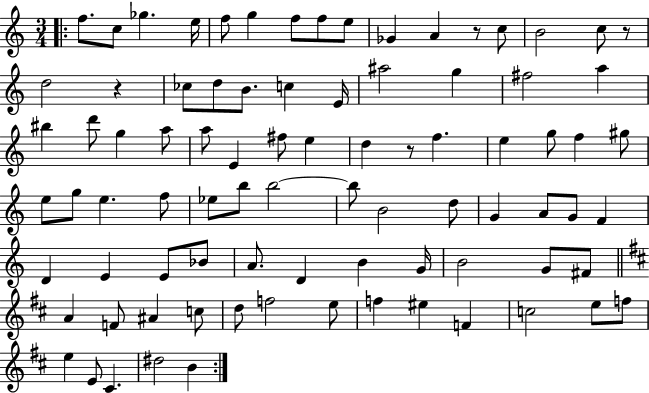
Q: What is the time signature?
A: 3/4